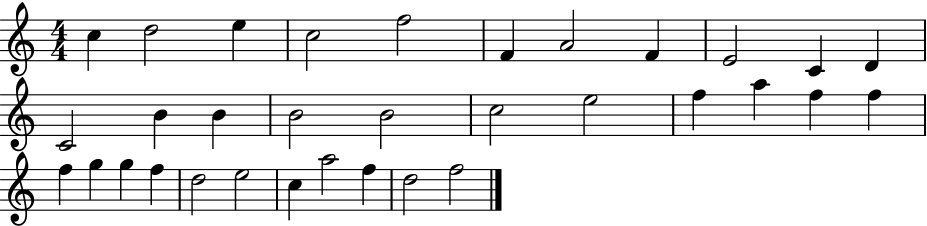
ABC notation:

X:1
T:
M:4/4
L:1/8
K:C
c2 d4 e2 | c4 f4 | F2 A4 F2 | E4 C2 D2 |
C4 B2 B2 | B4 B4 | c4 e4 | f2 a2 f2 f2 |
f2 g2 g2 f2 | d4 e4 | c2 a4 f2 | d4 f4 |]